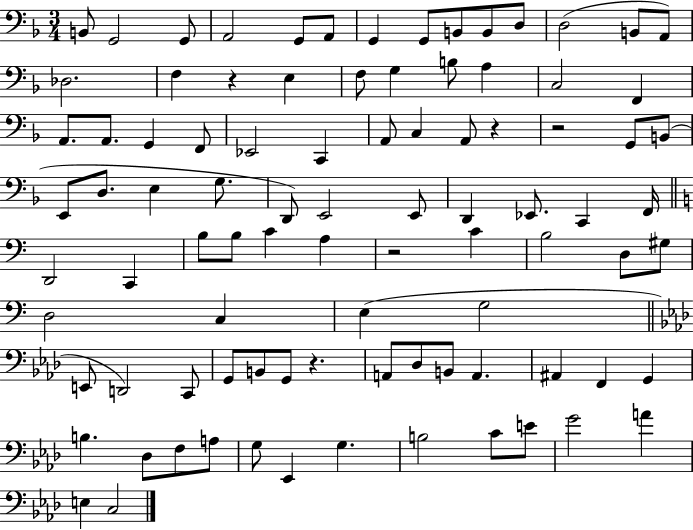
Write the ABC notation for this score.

X:1
T:
M:3/4
L:1/8
K:F clef=bass
=B,, G,,4 G,, | A,,4 G,, A,, | G,,2 G,, =B,, =B,, D, | (D,4 =B,, A,,) |
_D,6 | F,2 z2 E,2 | F, G,2 =B, A,2 | C,4 F,,2 |
A,,3/2 A,,3/2 G,,2 F,, | _E,,4 C,,2 | A,, C,2 A,, z2 | z4 G,, (=B,, |
E,, D,3/2 E,2 G,3/2 | D,,) E,,4 E,, | D,,2 _E,,3/2 C,,2 F,,/2 ||
K:Am clef=bass
D,,4 C,,2 | B, B, C2 A,2 | z4 C2 | B,4 D, ^G, |
D,4 C,2 | (E,2 G,4 ||
K:Ab clef=bass
=E,, =D,,4) C,, | G,, =B,, G,, z3 | =A,, D, =B,, =A,,3 | ^A,,2 F,,2 G,,2 |
=B,3 D, F, =A, | G, E,,2 G,3 | =B,4 C =E | G4 =A2 |
=E,2 C,4 |]